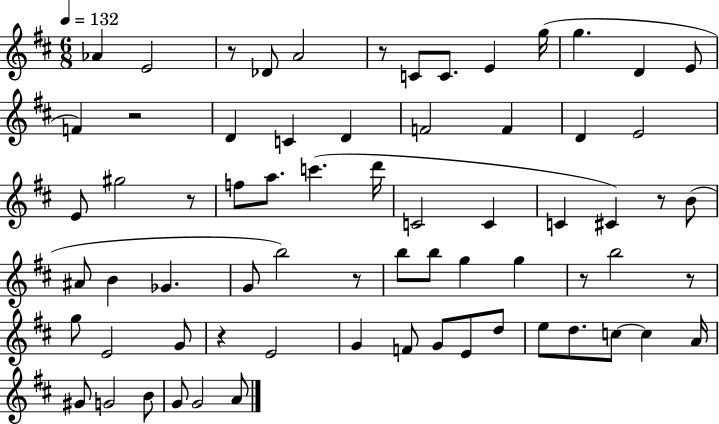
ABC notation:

X:1
T:
M:6/8
L:1/8
Q:1/4=132
K:D
_A2 E4 | z _D A4 | z =C =C3/2 E2 (g/2 | g3 D2 E |
=F2) z4 | D2 =C2 D2 | =F4 =F2 | D2 E4 |
E ^g4 z | =f a3/2 (=c'3 d'/2 | =C4 =C2 | =C2 ^C2) z (B |
^A B2 _G3 | G b4) z | b b g2 g2 | z b4 z |
g E4 G | z2 E4 | G2 =F G E d | e d3/2 =c- =c2 A/2 |
^G =G4 B | G G4 A |]